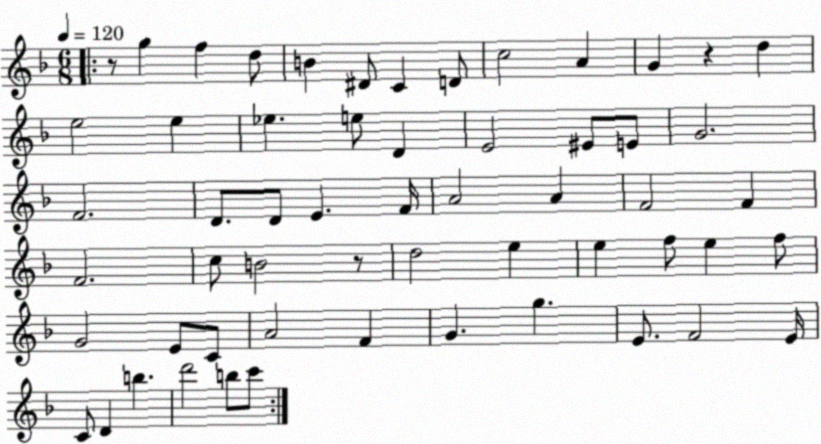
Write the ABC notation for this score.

X:1
T:
M:6/8
L:1/8
Q:1/4=120
K:F
|: z g2 f2 d | =B2 ^D C2 =D | c4 A2 | G2 z2 d2 |
e4 e2 | _e3 =e D2 | E4 ^E =E | G6 |
F6 | D3/2 D E3 F/2 | A4 A2 | F4 F2 |
F6 | c =B4 z | d4 e2 | e2 f e2 f |
G4 E C | A4 F2 | G3 g3 | E3/2 F4 E/2 |
C D2 =b3 | d'4 =b c' :|